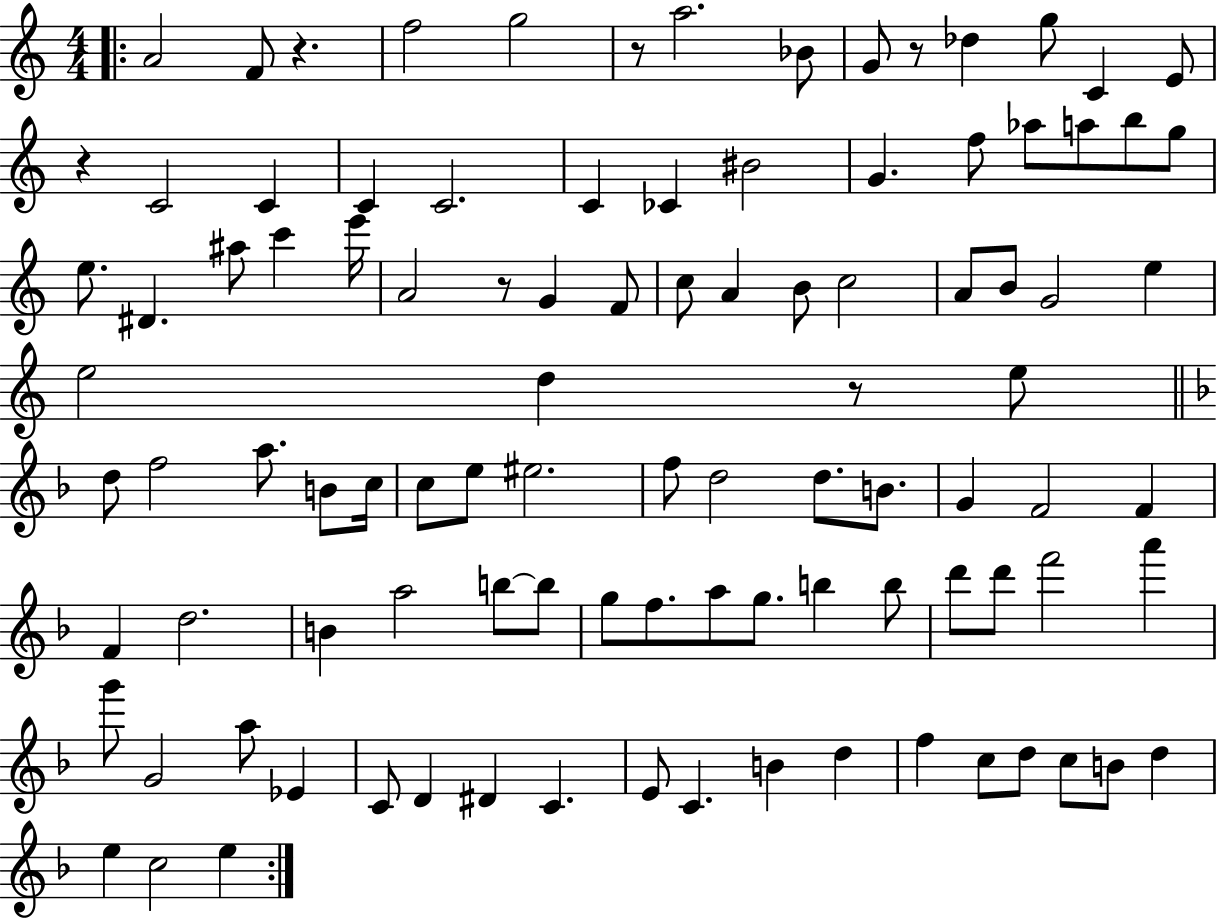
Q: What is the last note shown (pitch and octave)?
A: E5